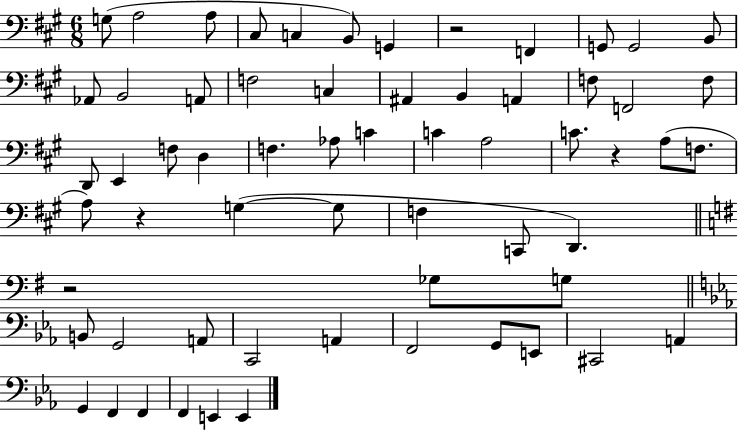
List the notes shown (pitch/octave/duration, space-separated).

G3/e A3/h A3/e C#3/e C3/q B2/e G2/q R/h F2/q G2/e G2/h B2/e Ab2/e B2/h A2/e F3/h C3/q A#2/q B2/q A2/q F3/e F2/h F3/e D2/e E2/q F3/e D3/q F3/q. Ab3/e C4/q C4/q A3/h C4/e. R/q A3/e F3/e. A3/e R/q G3/q G3/e F3/q C2/e D2/q. R/h Gb3/e G3/e B2/e G2/h A2/e C2/h A2/q F2/h G2/e E2/e C#2/h A2/q G2/q F2/q F2/q F2/q E2/q E2/q